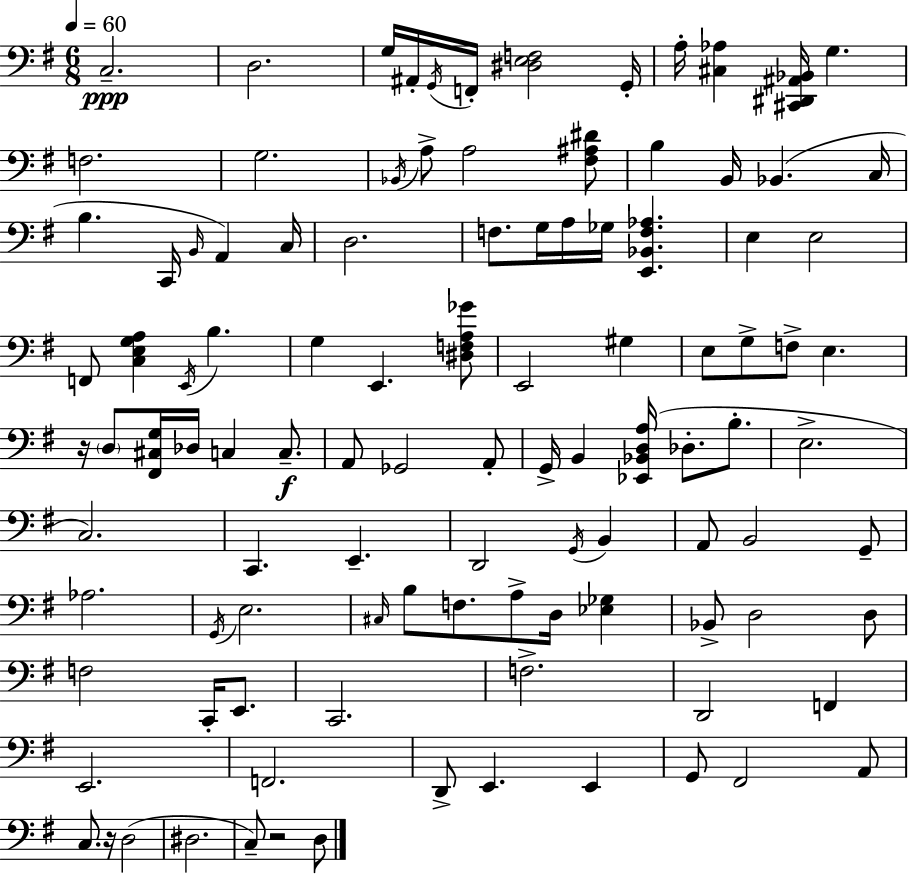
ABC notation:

X:1
T:
M:6/8
L:1/8
Q:1/4=60
K:G clef=bass
!ppp!!tenuto!C,6 | D,6 | G,/2 .^A,,/2 {/G,,/2} .=F,,/2 [^D,E,=F,]4 .G,,/2 | .A,/2 [^C,_A,]2 [^C,,^D,,^A,,_B,,]/2 G,3 |
=F,6 | G,6 | {/_B,,/2} !accent!A, A,4 [F,^A,^D] | B,2 B,,/2 (_B,,3 C,/2 |
B,3 C,,/2 {B,,/2} A,,2) C,/2 | D,6 | =F,3/2 G,/2 A,/2 _G,/2 [E,,_B,,=F,_A,]3 | E,2 E,4 |
=F,, [C,E,G,A,]2 {/E,,/2} B,3 | G,2 E,,3 [^D,=F,A,_G] | E,,4 ^G,2 | E, !accent!G, !accent!=F, E,3 |
z/2 D, [F,,^C,G,]/2 _D,/2 =C,2 !f!!tenuto!=C,3/2 | A,, _G,,4 .A,, | !accent!G,,/2 B,,2 ([_E,,_B,,D,A,]/2 ._D,3/2 .=B,3/2 | !accent!E,6 |
C,6) | C,,3 !tenuto!E,,3 | D,,4 {/G,,/2} B,,2 | A,, B,,4 !tenuto!G,, |
_A,6 | {/G,,/2} E,6 | {^C,/2} B, =F,3/2 !accent!A, D,/2 [_E,_G,]2 | !accent!_B,, D,4 D, |
=F,4 .C,,/2 E,,3/2 | C,,6 | !accent!=F,6 | D,,4 =F,,2 |
E,,6 | =F,,6 | !accent!D,, E,,3 E,,2 | G,, F,,4 A,, |
C,3/2 z/2 (D,4 | ^D,6 | !tenuto!C,) z4 D, |]